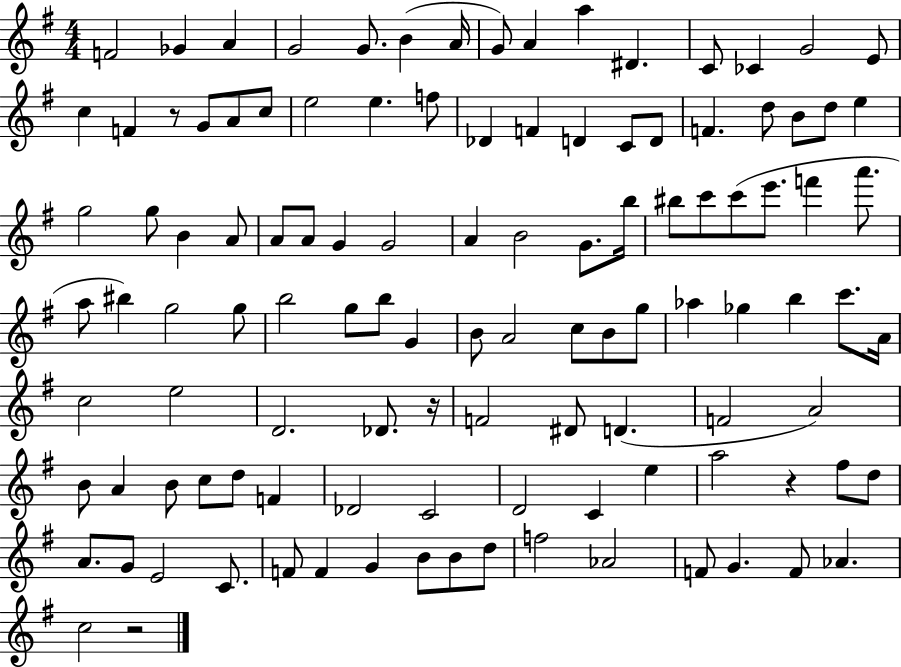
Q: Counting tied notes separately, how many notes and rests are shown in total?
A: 113